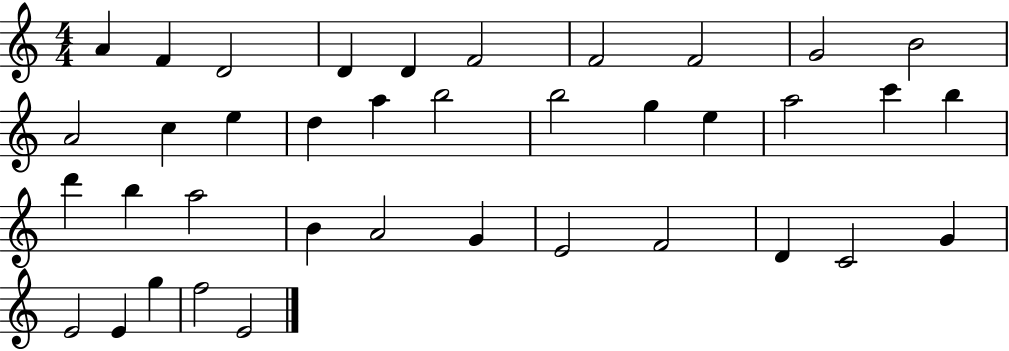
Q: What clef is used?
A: treble